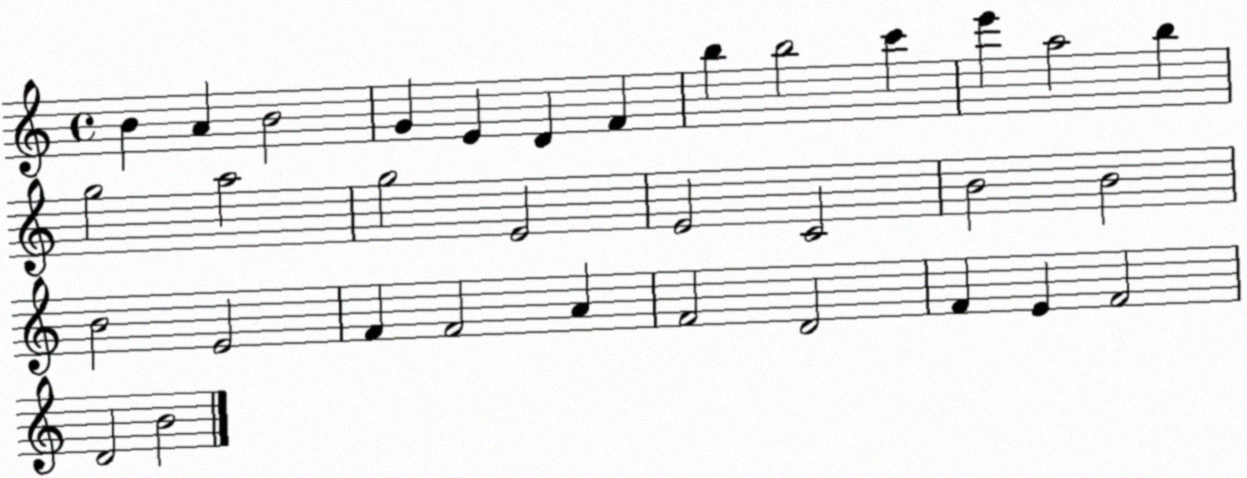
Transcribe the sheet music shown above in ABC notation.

X:1
T:
M:C
L:1/8
K:C
B2 A2 B4 | G2 E2 D2 F2 | b2 b4 c'2 | e'2 a4 b2 |
g4 a4 | g4 E4 | E4 C4 | B4 B4 |
B4 E4 | F2 F4 A2 | F4 D4 | F2 E2 F4 |
D4 B4 |]